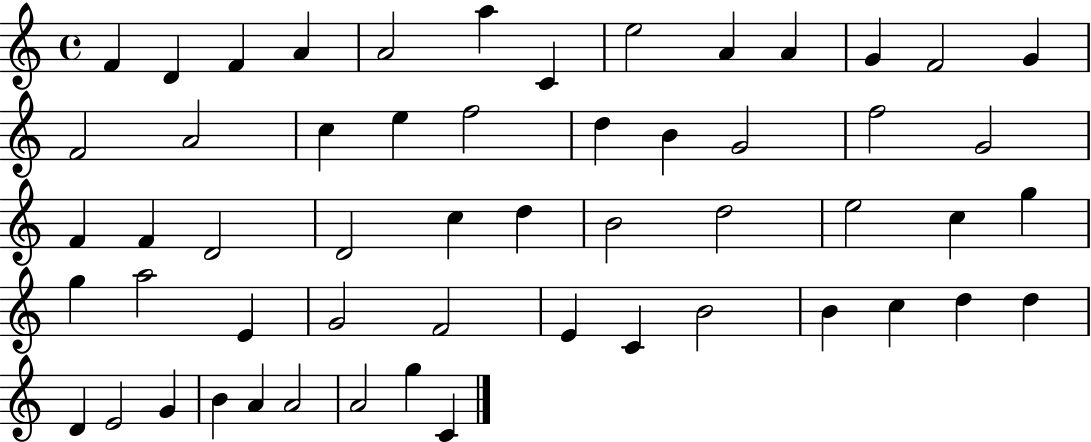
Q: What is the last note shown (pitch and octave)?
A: C4